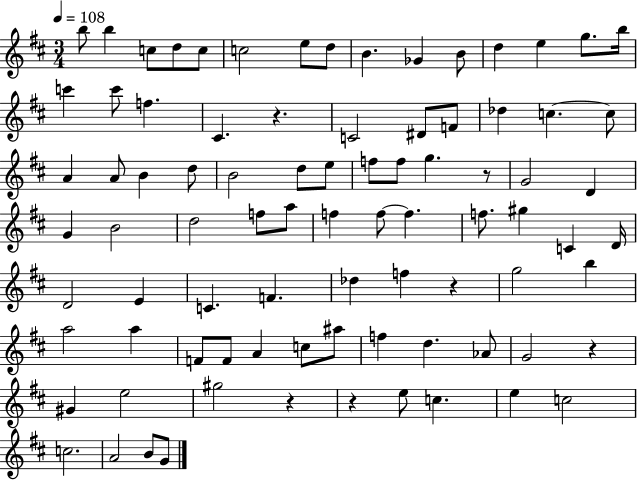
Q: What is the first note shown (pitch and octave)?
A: B5